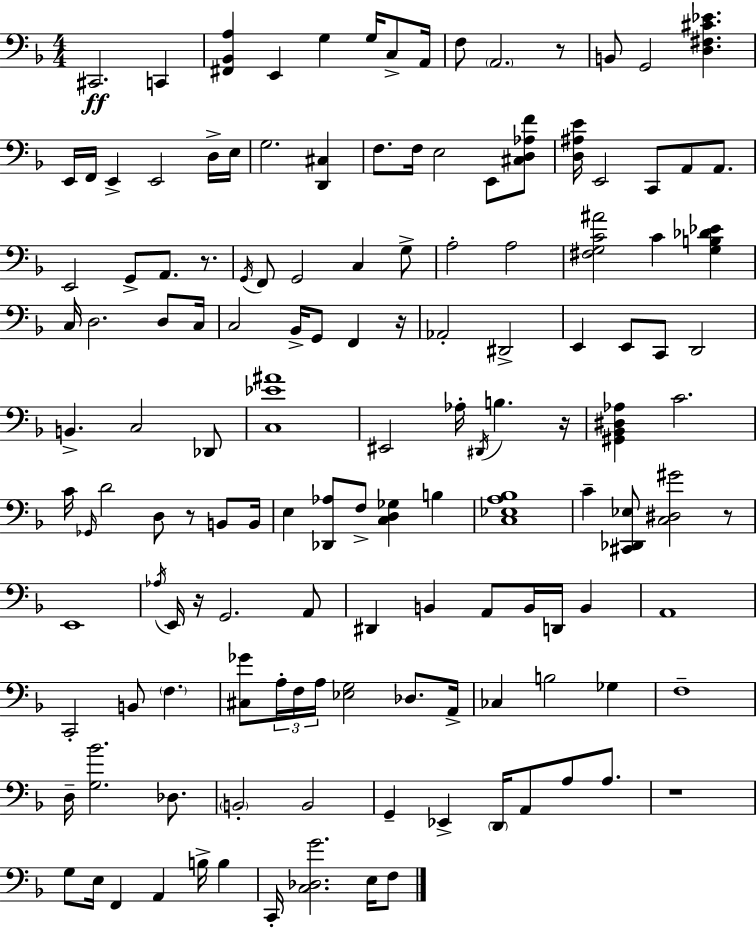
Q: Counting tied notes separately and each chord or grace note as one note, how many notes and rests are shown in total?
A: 138